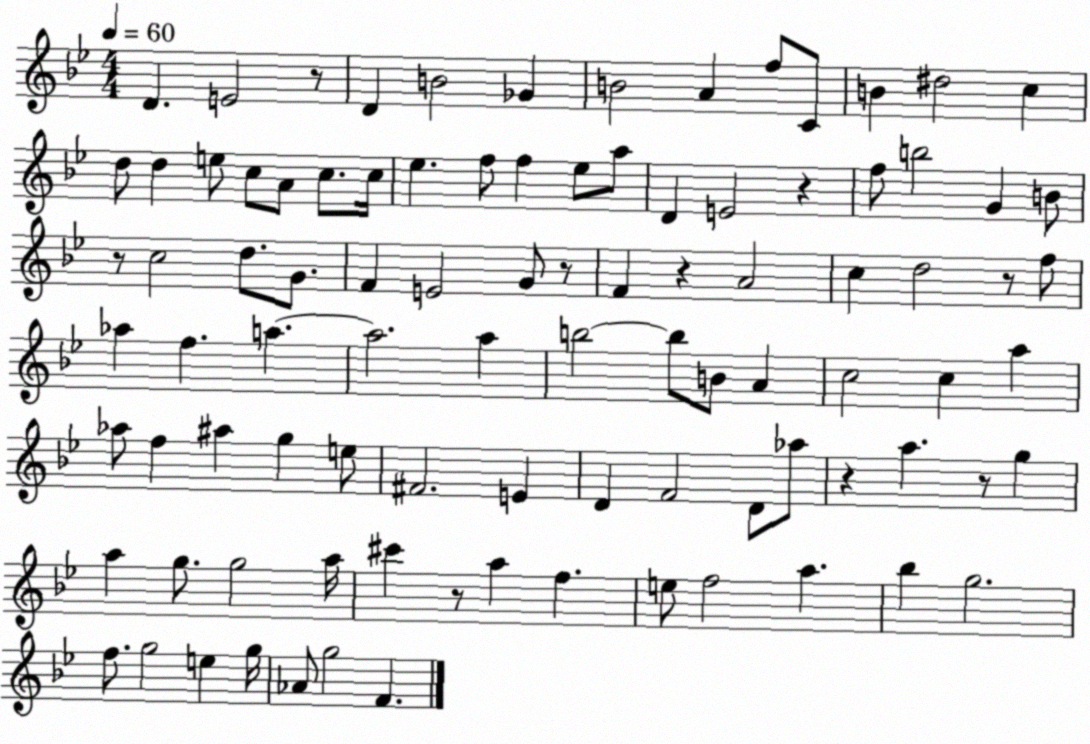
X:1
T:
M:4/4
L:1/8
Q:1/4=60
K:Bb
D3 =E4 z | D2 =B4 _G2 | =B4 A2 f C | =B2 ^d4 c2 |
d d2 =e c A c3/2 c/2 | e3 f f2 e a | D2 =E4 z2 | f =b4 G2 =B |
z c4 d3/2 G3/2 | F2 =E4 G z | F2 z2 A4 | c2 d4 z f |
_a2 f3 =a3- | a6 a2 | =b4- =b =B A2 | c4 c2 a2 |
_a f2 ^a2 g2 =e | ^F6 =E2 | D2 F4 D _a | z2 a3 z g2 |
a2 g3/2 g4 a/2 | ^c'2 z a2 f3 | =e f4 a3 | b2 g6 |
f3/2 g4 =e2 g/2 | _A g4 F3 |]